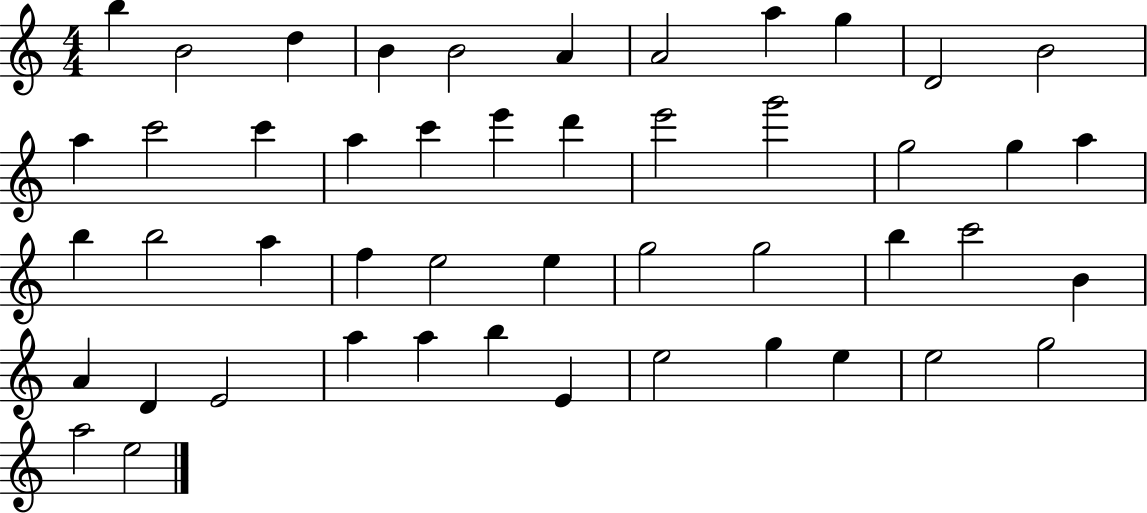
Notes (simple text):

B5/q B4/h D5/q B4/q B4/h A4/q A4/h A5/q G5/q D4/h B4/h A5/q C6/h C6/q A5/q C6/q E6/q D6/q E6/h G6/h G5/h G5/q A5/q B5/q B5/h A5/q F5/q E5/h E5/q G5/h G5/h B5/q C6/h B4/q A4/q D4/q E4/h A5/q A5/q B5/q E4/q E5/h G5/q E5/q E5/h G5/h A5/h E5/h